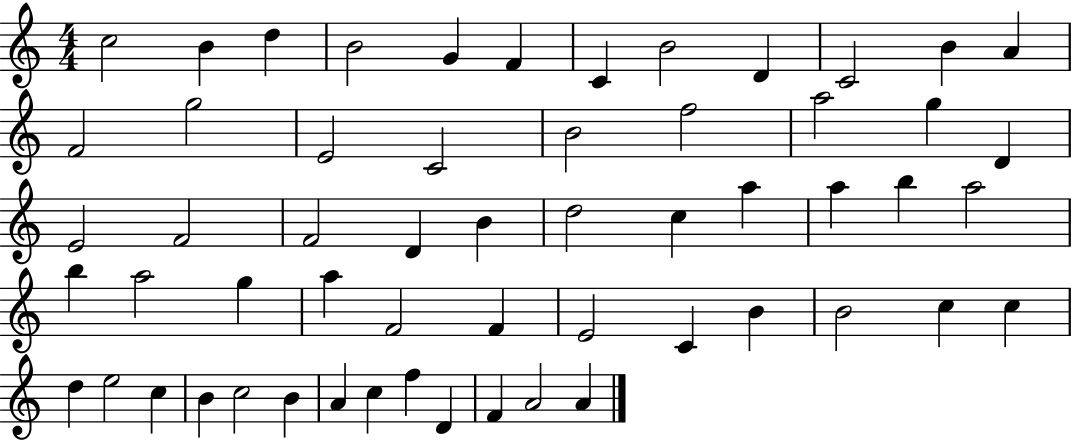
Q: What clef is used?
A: treble